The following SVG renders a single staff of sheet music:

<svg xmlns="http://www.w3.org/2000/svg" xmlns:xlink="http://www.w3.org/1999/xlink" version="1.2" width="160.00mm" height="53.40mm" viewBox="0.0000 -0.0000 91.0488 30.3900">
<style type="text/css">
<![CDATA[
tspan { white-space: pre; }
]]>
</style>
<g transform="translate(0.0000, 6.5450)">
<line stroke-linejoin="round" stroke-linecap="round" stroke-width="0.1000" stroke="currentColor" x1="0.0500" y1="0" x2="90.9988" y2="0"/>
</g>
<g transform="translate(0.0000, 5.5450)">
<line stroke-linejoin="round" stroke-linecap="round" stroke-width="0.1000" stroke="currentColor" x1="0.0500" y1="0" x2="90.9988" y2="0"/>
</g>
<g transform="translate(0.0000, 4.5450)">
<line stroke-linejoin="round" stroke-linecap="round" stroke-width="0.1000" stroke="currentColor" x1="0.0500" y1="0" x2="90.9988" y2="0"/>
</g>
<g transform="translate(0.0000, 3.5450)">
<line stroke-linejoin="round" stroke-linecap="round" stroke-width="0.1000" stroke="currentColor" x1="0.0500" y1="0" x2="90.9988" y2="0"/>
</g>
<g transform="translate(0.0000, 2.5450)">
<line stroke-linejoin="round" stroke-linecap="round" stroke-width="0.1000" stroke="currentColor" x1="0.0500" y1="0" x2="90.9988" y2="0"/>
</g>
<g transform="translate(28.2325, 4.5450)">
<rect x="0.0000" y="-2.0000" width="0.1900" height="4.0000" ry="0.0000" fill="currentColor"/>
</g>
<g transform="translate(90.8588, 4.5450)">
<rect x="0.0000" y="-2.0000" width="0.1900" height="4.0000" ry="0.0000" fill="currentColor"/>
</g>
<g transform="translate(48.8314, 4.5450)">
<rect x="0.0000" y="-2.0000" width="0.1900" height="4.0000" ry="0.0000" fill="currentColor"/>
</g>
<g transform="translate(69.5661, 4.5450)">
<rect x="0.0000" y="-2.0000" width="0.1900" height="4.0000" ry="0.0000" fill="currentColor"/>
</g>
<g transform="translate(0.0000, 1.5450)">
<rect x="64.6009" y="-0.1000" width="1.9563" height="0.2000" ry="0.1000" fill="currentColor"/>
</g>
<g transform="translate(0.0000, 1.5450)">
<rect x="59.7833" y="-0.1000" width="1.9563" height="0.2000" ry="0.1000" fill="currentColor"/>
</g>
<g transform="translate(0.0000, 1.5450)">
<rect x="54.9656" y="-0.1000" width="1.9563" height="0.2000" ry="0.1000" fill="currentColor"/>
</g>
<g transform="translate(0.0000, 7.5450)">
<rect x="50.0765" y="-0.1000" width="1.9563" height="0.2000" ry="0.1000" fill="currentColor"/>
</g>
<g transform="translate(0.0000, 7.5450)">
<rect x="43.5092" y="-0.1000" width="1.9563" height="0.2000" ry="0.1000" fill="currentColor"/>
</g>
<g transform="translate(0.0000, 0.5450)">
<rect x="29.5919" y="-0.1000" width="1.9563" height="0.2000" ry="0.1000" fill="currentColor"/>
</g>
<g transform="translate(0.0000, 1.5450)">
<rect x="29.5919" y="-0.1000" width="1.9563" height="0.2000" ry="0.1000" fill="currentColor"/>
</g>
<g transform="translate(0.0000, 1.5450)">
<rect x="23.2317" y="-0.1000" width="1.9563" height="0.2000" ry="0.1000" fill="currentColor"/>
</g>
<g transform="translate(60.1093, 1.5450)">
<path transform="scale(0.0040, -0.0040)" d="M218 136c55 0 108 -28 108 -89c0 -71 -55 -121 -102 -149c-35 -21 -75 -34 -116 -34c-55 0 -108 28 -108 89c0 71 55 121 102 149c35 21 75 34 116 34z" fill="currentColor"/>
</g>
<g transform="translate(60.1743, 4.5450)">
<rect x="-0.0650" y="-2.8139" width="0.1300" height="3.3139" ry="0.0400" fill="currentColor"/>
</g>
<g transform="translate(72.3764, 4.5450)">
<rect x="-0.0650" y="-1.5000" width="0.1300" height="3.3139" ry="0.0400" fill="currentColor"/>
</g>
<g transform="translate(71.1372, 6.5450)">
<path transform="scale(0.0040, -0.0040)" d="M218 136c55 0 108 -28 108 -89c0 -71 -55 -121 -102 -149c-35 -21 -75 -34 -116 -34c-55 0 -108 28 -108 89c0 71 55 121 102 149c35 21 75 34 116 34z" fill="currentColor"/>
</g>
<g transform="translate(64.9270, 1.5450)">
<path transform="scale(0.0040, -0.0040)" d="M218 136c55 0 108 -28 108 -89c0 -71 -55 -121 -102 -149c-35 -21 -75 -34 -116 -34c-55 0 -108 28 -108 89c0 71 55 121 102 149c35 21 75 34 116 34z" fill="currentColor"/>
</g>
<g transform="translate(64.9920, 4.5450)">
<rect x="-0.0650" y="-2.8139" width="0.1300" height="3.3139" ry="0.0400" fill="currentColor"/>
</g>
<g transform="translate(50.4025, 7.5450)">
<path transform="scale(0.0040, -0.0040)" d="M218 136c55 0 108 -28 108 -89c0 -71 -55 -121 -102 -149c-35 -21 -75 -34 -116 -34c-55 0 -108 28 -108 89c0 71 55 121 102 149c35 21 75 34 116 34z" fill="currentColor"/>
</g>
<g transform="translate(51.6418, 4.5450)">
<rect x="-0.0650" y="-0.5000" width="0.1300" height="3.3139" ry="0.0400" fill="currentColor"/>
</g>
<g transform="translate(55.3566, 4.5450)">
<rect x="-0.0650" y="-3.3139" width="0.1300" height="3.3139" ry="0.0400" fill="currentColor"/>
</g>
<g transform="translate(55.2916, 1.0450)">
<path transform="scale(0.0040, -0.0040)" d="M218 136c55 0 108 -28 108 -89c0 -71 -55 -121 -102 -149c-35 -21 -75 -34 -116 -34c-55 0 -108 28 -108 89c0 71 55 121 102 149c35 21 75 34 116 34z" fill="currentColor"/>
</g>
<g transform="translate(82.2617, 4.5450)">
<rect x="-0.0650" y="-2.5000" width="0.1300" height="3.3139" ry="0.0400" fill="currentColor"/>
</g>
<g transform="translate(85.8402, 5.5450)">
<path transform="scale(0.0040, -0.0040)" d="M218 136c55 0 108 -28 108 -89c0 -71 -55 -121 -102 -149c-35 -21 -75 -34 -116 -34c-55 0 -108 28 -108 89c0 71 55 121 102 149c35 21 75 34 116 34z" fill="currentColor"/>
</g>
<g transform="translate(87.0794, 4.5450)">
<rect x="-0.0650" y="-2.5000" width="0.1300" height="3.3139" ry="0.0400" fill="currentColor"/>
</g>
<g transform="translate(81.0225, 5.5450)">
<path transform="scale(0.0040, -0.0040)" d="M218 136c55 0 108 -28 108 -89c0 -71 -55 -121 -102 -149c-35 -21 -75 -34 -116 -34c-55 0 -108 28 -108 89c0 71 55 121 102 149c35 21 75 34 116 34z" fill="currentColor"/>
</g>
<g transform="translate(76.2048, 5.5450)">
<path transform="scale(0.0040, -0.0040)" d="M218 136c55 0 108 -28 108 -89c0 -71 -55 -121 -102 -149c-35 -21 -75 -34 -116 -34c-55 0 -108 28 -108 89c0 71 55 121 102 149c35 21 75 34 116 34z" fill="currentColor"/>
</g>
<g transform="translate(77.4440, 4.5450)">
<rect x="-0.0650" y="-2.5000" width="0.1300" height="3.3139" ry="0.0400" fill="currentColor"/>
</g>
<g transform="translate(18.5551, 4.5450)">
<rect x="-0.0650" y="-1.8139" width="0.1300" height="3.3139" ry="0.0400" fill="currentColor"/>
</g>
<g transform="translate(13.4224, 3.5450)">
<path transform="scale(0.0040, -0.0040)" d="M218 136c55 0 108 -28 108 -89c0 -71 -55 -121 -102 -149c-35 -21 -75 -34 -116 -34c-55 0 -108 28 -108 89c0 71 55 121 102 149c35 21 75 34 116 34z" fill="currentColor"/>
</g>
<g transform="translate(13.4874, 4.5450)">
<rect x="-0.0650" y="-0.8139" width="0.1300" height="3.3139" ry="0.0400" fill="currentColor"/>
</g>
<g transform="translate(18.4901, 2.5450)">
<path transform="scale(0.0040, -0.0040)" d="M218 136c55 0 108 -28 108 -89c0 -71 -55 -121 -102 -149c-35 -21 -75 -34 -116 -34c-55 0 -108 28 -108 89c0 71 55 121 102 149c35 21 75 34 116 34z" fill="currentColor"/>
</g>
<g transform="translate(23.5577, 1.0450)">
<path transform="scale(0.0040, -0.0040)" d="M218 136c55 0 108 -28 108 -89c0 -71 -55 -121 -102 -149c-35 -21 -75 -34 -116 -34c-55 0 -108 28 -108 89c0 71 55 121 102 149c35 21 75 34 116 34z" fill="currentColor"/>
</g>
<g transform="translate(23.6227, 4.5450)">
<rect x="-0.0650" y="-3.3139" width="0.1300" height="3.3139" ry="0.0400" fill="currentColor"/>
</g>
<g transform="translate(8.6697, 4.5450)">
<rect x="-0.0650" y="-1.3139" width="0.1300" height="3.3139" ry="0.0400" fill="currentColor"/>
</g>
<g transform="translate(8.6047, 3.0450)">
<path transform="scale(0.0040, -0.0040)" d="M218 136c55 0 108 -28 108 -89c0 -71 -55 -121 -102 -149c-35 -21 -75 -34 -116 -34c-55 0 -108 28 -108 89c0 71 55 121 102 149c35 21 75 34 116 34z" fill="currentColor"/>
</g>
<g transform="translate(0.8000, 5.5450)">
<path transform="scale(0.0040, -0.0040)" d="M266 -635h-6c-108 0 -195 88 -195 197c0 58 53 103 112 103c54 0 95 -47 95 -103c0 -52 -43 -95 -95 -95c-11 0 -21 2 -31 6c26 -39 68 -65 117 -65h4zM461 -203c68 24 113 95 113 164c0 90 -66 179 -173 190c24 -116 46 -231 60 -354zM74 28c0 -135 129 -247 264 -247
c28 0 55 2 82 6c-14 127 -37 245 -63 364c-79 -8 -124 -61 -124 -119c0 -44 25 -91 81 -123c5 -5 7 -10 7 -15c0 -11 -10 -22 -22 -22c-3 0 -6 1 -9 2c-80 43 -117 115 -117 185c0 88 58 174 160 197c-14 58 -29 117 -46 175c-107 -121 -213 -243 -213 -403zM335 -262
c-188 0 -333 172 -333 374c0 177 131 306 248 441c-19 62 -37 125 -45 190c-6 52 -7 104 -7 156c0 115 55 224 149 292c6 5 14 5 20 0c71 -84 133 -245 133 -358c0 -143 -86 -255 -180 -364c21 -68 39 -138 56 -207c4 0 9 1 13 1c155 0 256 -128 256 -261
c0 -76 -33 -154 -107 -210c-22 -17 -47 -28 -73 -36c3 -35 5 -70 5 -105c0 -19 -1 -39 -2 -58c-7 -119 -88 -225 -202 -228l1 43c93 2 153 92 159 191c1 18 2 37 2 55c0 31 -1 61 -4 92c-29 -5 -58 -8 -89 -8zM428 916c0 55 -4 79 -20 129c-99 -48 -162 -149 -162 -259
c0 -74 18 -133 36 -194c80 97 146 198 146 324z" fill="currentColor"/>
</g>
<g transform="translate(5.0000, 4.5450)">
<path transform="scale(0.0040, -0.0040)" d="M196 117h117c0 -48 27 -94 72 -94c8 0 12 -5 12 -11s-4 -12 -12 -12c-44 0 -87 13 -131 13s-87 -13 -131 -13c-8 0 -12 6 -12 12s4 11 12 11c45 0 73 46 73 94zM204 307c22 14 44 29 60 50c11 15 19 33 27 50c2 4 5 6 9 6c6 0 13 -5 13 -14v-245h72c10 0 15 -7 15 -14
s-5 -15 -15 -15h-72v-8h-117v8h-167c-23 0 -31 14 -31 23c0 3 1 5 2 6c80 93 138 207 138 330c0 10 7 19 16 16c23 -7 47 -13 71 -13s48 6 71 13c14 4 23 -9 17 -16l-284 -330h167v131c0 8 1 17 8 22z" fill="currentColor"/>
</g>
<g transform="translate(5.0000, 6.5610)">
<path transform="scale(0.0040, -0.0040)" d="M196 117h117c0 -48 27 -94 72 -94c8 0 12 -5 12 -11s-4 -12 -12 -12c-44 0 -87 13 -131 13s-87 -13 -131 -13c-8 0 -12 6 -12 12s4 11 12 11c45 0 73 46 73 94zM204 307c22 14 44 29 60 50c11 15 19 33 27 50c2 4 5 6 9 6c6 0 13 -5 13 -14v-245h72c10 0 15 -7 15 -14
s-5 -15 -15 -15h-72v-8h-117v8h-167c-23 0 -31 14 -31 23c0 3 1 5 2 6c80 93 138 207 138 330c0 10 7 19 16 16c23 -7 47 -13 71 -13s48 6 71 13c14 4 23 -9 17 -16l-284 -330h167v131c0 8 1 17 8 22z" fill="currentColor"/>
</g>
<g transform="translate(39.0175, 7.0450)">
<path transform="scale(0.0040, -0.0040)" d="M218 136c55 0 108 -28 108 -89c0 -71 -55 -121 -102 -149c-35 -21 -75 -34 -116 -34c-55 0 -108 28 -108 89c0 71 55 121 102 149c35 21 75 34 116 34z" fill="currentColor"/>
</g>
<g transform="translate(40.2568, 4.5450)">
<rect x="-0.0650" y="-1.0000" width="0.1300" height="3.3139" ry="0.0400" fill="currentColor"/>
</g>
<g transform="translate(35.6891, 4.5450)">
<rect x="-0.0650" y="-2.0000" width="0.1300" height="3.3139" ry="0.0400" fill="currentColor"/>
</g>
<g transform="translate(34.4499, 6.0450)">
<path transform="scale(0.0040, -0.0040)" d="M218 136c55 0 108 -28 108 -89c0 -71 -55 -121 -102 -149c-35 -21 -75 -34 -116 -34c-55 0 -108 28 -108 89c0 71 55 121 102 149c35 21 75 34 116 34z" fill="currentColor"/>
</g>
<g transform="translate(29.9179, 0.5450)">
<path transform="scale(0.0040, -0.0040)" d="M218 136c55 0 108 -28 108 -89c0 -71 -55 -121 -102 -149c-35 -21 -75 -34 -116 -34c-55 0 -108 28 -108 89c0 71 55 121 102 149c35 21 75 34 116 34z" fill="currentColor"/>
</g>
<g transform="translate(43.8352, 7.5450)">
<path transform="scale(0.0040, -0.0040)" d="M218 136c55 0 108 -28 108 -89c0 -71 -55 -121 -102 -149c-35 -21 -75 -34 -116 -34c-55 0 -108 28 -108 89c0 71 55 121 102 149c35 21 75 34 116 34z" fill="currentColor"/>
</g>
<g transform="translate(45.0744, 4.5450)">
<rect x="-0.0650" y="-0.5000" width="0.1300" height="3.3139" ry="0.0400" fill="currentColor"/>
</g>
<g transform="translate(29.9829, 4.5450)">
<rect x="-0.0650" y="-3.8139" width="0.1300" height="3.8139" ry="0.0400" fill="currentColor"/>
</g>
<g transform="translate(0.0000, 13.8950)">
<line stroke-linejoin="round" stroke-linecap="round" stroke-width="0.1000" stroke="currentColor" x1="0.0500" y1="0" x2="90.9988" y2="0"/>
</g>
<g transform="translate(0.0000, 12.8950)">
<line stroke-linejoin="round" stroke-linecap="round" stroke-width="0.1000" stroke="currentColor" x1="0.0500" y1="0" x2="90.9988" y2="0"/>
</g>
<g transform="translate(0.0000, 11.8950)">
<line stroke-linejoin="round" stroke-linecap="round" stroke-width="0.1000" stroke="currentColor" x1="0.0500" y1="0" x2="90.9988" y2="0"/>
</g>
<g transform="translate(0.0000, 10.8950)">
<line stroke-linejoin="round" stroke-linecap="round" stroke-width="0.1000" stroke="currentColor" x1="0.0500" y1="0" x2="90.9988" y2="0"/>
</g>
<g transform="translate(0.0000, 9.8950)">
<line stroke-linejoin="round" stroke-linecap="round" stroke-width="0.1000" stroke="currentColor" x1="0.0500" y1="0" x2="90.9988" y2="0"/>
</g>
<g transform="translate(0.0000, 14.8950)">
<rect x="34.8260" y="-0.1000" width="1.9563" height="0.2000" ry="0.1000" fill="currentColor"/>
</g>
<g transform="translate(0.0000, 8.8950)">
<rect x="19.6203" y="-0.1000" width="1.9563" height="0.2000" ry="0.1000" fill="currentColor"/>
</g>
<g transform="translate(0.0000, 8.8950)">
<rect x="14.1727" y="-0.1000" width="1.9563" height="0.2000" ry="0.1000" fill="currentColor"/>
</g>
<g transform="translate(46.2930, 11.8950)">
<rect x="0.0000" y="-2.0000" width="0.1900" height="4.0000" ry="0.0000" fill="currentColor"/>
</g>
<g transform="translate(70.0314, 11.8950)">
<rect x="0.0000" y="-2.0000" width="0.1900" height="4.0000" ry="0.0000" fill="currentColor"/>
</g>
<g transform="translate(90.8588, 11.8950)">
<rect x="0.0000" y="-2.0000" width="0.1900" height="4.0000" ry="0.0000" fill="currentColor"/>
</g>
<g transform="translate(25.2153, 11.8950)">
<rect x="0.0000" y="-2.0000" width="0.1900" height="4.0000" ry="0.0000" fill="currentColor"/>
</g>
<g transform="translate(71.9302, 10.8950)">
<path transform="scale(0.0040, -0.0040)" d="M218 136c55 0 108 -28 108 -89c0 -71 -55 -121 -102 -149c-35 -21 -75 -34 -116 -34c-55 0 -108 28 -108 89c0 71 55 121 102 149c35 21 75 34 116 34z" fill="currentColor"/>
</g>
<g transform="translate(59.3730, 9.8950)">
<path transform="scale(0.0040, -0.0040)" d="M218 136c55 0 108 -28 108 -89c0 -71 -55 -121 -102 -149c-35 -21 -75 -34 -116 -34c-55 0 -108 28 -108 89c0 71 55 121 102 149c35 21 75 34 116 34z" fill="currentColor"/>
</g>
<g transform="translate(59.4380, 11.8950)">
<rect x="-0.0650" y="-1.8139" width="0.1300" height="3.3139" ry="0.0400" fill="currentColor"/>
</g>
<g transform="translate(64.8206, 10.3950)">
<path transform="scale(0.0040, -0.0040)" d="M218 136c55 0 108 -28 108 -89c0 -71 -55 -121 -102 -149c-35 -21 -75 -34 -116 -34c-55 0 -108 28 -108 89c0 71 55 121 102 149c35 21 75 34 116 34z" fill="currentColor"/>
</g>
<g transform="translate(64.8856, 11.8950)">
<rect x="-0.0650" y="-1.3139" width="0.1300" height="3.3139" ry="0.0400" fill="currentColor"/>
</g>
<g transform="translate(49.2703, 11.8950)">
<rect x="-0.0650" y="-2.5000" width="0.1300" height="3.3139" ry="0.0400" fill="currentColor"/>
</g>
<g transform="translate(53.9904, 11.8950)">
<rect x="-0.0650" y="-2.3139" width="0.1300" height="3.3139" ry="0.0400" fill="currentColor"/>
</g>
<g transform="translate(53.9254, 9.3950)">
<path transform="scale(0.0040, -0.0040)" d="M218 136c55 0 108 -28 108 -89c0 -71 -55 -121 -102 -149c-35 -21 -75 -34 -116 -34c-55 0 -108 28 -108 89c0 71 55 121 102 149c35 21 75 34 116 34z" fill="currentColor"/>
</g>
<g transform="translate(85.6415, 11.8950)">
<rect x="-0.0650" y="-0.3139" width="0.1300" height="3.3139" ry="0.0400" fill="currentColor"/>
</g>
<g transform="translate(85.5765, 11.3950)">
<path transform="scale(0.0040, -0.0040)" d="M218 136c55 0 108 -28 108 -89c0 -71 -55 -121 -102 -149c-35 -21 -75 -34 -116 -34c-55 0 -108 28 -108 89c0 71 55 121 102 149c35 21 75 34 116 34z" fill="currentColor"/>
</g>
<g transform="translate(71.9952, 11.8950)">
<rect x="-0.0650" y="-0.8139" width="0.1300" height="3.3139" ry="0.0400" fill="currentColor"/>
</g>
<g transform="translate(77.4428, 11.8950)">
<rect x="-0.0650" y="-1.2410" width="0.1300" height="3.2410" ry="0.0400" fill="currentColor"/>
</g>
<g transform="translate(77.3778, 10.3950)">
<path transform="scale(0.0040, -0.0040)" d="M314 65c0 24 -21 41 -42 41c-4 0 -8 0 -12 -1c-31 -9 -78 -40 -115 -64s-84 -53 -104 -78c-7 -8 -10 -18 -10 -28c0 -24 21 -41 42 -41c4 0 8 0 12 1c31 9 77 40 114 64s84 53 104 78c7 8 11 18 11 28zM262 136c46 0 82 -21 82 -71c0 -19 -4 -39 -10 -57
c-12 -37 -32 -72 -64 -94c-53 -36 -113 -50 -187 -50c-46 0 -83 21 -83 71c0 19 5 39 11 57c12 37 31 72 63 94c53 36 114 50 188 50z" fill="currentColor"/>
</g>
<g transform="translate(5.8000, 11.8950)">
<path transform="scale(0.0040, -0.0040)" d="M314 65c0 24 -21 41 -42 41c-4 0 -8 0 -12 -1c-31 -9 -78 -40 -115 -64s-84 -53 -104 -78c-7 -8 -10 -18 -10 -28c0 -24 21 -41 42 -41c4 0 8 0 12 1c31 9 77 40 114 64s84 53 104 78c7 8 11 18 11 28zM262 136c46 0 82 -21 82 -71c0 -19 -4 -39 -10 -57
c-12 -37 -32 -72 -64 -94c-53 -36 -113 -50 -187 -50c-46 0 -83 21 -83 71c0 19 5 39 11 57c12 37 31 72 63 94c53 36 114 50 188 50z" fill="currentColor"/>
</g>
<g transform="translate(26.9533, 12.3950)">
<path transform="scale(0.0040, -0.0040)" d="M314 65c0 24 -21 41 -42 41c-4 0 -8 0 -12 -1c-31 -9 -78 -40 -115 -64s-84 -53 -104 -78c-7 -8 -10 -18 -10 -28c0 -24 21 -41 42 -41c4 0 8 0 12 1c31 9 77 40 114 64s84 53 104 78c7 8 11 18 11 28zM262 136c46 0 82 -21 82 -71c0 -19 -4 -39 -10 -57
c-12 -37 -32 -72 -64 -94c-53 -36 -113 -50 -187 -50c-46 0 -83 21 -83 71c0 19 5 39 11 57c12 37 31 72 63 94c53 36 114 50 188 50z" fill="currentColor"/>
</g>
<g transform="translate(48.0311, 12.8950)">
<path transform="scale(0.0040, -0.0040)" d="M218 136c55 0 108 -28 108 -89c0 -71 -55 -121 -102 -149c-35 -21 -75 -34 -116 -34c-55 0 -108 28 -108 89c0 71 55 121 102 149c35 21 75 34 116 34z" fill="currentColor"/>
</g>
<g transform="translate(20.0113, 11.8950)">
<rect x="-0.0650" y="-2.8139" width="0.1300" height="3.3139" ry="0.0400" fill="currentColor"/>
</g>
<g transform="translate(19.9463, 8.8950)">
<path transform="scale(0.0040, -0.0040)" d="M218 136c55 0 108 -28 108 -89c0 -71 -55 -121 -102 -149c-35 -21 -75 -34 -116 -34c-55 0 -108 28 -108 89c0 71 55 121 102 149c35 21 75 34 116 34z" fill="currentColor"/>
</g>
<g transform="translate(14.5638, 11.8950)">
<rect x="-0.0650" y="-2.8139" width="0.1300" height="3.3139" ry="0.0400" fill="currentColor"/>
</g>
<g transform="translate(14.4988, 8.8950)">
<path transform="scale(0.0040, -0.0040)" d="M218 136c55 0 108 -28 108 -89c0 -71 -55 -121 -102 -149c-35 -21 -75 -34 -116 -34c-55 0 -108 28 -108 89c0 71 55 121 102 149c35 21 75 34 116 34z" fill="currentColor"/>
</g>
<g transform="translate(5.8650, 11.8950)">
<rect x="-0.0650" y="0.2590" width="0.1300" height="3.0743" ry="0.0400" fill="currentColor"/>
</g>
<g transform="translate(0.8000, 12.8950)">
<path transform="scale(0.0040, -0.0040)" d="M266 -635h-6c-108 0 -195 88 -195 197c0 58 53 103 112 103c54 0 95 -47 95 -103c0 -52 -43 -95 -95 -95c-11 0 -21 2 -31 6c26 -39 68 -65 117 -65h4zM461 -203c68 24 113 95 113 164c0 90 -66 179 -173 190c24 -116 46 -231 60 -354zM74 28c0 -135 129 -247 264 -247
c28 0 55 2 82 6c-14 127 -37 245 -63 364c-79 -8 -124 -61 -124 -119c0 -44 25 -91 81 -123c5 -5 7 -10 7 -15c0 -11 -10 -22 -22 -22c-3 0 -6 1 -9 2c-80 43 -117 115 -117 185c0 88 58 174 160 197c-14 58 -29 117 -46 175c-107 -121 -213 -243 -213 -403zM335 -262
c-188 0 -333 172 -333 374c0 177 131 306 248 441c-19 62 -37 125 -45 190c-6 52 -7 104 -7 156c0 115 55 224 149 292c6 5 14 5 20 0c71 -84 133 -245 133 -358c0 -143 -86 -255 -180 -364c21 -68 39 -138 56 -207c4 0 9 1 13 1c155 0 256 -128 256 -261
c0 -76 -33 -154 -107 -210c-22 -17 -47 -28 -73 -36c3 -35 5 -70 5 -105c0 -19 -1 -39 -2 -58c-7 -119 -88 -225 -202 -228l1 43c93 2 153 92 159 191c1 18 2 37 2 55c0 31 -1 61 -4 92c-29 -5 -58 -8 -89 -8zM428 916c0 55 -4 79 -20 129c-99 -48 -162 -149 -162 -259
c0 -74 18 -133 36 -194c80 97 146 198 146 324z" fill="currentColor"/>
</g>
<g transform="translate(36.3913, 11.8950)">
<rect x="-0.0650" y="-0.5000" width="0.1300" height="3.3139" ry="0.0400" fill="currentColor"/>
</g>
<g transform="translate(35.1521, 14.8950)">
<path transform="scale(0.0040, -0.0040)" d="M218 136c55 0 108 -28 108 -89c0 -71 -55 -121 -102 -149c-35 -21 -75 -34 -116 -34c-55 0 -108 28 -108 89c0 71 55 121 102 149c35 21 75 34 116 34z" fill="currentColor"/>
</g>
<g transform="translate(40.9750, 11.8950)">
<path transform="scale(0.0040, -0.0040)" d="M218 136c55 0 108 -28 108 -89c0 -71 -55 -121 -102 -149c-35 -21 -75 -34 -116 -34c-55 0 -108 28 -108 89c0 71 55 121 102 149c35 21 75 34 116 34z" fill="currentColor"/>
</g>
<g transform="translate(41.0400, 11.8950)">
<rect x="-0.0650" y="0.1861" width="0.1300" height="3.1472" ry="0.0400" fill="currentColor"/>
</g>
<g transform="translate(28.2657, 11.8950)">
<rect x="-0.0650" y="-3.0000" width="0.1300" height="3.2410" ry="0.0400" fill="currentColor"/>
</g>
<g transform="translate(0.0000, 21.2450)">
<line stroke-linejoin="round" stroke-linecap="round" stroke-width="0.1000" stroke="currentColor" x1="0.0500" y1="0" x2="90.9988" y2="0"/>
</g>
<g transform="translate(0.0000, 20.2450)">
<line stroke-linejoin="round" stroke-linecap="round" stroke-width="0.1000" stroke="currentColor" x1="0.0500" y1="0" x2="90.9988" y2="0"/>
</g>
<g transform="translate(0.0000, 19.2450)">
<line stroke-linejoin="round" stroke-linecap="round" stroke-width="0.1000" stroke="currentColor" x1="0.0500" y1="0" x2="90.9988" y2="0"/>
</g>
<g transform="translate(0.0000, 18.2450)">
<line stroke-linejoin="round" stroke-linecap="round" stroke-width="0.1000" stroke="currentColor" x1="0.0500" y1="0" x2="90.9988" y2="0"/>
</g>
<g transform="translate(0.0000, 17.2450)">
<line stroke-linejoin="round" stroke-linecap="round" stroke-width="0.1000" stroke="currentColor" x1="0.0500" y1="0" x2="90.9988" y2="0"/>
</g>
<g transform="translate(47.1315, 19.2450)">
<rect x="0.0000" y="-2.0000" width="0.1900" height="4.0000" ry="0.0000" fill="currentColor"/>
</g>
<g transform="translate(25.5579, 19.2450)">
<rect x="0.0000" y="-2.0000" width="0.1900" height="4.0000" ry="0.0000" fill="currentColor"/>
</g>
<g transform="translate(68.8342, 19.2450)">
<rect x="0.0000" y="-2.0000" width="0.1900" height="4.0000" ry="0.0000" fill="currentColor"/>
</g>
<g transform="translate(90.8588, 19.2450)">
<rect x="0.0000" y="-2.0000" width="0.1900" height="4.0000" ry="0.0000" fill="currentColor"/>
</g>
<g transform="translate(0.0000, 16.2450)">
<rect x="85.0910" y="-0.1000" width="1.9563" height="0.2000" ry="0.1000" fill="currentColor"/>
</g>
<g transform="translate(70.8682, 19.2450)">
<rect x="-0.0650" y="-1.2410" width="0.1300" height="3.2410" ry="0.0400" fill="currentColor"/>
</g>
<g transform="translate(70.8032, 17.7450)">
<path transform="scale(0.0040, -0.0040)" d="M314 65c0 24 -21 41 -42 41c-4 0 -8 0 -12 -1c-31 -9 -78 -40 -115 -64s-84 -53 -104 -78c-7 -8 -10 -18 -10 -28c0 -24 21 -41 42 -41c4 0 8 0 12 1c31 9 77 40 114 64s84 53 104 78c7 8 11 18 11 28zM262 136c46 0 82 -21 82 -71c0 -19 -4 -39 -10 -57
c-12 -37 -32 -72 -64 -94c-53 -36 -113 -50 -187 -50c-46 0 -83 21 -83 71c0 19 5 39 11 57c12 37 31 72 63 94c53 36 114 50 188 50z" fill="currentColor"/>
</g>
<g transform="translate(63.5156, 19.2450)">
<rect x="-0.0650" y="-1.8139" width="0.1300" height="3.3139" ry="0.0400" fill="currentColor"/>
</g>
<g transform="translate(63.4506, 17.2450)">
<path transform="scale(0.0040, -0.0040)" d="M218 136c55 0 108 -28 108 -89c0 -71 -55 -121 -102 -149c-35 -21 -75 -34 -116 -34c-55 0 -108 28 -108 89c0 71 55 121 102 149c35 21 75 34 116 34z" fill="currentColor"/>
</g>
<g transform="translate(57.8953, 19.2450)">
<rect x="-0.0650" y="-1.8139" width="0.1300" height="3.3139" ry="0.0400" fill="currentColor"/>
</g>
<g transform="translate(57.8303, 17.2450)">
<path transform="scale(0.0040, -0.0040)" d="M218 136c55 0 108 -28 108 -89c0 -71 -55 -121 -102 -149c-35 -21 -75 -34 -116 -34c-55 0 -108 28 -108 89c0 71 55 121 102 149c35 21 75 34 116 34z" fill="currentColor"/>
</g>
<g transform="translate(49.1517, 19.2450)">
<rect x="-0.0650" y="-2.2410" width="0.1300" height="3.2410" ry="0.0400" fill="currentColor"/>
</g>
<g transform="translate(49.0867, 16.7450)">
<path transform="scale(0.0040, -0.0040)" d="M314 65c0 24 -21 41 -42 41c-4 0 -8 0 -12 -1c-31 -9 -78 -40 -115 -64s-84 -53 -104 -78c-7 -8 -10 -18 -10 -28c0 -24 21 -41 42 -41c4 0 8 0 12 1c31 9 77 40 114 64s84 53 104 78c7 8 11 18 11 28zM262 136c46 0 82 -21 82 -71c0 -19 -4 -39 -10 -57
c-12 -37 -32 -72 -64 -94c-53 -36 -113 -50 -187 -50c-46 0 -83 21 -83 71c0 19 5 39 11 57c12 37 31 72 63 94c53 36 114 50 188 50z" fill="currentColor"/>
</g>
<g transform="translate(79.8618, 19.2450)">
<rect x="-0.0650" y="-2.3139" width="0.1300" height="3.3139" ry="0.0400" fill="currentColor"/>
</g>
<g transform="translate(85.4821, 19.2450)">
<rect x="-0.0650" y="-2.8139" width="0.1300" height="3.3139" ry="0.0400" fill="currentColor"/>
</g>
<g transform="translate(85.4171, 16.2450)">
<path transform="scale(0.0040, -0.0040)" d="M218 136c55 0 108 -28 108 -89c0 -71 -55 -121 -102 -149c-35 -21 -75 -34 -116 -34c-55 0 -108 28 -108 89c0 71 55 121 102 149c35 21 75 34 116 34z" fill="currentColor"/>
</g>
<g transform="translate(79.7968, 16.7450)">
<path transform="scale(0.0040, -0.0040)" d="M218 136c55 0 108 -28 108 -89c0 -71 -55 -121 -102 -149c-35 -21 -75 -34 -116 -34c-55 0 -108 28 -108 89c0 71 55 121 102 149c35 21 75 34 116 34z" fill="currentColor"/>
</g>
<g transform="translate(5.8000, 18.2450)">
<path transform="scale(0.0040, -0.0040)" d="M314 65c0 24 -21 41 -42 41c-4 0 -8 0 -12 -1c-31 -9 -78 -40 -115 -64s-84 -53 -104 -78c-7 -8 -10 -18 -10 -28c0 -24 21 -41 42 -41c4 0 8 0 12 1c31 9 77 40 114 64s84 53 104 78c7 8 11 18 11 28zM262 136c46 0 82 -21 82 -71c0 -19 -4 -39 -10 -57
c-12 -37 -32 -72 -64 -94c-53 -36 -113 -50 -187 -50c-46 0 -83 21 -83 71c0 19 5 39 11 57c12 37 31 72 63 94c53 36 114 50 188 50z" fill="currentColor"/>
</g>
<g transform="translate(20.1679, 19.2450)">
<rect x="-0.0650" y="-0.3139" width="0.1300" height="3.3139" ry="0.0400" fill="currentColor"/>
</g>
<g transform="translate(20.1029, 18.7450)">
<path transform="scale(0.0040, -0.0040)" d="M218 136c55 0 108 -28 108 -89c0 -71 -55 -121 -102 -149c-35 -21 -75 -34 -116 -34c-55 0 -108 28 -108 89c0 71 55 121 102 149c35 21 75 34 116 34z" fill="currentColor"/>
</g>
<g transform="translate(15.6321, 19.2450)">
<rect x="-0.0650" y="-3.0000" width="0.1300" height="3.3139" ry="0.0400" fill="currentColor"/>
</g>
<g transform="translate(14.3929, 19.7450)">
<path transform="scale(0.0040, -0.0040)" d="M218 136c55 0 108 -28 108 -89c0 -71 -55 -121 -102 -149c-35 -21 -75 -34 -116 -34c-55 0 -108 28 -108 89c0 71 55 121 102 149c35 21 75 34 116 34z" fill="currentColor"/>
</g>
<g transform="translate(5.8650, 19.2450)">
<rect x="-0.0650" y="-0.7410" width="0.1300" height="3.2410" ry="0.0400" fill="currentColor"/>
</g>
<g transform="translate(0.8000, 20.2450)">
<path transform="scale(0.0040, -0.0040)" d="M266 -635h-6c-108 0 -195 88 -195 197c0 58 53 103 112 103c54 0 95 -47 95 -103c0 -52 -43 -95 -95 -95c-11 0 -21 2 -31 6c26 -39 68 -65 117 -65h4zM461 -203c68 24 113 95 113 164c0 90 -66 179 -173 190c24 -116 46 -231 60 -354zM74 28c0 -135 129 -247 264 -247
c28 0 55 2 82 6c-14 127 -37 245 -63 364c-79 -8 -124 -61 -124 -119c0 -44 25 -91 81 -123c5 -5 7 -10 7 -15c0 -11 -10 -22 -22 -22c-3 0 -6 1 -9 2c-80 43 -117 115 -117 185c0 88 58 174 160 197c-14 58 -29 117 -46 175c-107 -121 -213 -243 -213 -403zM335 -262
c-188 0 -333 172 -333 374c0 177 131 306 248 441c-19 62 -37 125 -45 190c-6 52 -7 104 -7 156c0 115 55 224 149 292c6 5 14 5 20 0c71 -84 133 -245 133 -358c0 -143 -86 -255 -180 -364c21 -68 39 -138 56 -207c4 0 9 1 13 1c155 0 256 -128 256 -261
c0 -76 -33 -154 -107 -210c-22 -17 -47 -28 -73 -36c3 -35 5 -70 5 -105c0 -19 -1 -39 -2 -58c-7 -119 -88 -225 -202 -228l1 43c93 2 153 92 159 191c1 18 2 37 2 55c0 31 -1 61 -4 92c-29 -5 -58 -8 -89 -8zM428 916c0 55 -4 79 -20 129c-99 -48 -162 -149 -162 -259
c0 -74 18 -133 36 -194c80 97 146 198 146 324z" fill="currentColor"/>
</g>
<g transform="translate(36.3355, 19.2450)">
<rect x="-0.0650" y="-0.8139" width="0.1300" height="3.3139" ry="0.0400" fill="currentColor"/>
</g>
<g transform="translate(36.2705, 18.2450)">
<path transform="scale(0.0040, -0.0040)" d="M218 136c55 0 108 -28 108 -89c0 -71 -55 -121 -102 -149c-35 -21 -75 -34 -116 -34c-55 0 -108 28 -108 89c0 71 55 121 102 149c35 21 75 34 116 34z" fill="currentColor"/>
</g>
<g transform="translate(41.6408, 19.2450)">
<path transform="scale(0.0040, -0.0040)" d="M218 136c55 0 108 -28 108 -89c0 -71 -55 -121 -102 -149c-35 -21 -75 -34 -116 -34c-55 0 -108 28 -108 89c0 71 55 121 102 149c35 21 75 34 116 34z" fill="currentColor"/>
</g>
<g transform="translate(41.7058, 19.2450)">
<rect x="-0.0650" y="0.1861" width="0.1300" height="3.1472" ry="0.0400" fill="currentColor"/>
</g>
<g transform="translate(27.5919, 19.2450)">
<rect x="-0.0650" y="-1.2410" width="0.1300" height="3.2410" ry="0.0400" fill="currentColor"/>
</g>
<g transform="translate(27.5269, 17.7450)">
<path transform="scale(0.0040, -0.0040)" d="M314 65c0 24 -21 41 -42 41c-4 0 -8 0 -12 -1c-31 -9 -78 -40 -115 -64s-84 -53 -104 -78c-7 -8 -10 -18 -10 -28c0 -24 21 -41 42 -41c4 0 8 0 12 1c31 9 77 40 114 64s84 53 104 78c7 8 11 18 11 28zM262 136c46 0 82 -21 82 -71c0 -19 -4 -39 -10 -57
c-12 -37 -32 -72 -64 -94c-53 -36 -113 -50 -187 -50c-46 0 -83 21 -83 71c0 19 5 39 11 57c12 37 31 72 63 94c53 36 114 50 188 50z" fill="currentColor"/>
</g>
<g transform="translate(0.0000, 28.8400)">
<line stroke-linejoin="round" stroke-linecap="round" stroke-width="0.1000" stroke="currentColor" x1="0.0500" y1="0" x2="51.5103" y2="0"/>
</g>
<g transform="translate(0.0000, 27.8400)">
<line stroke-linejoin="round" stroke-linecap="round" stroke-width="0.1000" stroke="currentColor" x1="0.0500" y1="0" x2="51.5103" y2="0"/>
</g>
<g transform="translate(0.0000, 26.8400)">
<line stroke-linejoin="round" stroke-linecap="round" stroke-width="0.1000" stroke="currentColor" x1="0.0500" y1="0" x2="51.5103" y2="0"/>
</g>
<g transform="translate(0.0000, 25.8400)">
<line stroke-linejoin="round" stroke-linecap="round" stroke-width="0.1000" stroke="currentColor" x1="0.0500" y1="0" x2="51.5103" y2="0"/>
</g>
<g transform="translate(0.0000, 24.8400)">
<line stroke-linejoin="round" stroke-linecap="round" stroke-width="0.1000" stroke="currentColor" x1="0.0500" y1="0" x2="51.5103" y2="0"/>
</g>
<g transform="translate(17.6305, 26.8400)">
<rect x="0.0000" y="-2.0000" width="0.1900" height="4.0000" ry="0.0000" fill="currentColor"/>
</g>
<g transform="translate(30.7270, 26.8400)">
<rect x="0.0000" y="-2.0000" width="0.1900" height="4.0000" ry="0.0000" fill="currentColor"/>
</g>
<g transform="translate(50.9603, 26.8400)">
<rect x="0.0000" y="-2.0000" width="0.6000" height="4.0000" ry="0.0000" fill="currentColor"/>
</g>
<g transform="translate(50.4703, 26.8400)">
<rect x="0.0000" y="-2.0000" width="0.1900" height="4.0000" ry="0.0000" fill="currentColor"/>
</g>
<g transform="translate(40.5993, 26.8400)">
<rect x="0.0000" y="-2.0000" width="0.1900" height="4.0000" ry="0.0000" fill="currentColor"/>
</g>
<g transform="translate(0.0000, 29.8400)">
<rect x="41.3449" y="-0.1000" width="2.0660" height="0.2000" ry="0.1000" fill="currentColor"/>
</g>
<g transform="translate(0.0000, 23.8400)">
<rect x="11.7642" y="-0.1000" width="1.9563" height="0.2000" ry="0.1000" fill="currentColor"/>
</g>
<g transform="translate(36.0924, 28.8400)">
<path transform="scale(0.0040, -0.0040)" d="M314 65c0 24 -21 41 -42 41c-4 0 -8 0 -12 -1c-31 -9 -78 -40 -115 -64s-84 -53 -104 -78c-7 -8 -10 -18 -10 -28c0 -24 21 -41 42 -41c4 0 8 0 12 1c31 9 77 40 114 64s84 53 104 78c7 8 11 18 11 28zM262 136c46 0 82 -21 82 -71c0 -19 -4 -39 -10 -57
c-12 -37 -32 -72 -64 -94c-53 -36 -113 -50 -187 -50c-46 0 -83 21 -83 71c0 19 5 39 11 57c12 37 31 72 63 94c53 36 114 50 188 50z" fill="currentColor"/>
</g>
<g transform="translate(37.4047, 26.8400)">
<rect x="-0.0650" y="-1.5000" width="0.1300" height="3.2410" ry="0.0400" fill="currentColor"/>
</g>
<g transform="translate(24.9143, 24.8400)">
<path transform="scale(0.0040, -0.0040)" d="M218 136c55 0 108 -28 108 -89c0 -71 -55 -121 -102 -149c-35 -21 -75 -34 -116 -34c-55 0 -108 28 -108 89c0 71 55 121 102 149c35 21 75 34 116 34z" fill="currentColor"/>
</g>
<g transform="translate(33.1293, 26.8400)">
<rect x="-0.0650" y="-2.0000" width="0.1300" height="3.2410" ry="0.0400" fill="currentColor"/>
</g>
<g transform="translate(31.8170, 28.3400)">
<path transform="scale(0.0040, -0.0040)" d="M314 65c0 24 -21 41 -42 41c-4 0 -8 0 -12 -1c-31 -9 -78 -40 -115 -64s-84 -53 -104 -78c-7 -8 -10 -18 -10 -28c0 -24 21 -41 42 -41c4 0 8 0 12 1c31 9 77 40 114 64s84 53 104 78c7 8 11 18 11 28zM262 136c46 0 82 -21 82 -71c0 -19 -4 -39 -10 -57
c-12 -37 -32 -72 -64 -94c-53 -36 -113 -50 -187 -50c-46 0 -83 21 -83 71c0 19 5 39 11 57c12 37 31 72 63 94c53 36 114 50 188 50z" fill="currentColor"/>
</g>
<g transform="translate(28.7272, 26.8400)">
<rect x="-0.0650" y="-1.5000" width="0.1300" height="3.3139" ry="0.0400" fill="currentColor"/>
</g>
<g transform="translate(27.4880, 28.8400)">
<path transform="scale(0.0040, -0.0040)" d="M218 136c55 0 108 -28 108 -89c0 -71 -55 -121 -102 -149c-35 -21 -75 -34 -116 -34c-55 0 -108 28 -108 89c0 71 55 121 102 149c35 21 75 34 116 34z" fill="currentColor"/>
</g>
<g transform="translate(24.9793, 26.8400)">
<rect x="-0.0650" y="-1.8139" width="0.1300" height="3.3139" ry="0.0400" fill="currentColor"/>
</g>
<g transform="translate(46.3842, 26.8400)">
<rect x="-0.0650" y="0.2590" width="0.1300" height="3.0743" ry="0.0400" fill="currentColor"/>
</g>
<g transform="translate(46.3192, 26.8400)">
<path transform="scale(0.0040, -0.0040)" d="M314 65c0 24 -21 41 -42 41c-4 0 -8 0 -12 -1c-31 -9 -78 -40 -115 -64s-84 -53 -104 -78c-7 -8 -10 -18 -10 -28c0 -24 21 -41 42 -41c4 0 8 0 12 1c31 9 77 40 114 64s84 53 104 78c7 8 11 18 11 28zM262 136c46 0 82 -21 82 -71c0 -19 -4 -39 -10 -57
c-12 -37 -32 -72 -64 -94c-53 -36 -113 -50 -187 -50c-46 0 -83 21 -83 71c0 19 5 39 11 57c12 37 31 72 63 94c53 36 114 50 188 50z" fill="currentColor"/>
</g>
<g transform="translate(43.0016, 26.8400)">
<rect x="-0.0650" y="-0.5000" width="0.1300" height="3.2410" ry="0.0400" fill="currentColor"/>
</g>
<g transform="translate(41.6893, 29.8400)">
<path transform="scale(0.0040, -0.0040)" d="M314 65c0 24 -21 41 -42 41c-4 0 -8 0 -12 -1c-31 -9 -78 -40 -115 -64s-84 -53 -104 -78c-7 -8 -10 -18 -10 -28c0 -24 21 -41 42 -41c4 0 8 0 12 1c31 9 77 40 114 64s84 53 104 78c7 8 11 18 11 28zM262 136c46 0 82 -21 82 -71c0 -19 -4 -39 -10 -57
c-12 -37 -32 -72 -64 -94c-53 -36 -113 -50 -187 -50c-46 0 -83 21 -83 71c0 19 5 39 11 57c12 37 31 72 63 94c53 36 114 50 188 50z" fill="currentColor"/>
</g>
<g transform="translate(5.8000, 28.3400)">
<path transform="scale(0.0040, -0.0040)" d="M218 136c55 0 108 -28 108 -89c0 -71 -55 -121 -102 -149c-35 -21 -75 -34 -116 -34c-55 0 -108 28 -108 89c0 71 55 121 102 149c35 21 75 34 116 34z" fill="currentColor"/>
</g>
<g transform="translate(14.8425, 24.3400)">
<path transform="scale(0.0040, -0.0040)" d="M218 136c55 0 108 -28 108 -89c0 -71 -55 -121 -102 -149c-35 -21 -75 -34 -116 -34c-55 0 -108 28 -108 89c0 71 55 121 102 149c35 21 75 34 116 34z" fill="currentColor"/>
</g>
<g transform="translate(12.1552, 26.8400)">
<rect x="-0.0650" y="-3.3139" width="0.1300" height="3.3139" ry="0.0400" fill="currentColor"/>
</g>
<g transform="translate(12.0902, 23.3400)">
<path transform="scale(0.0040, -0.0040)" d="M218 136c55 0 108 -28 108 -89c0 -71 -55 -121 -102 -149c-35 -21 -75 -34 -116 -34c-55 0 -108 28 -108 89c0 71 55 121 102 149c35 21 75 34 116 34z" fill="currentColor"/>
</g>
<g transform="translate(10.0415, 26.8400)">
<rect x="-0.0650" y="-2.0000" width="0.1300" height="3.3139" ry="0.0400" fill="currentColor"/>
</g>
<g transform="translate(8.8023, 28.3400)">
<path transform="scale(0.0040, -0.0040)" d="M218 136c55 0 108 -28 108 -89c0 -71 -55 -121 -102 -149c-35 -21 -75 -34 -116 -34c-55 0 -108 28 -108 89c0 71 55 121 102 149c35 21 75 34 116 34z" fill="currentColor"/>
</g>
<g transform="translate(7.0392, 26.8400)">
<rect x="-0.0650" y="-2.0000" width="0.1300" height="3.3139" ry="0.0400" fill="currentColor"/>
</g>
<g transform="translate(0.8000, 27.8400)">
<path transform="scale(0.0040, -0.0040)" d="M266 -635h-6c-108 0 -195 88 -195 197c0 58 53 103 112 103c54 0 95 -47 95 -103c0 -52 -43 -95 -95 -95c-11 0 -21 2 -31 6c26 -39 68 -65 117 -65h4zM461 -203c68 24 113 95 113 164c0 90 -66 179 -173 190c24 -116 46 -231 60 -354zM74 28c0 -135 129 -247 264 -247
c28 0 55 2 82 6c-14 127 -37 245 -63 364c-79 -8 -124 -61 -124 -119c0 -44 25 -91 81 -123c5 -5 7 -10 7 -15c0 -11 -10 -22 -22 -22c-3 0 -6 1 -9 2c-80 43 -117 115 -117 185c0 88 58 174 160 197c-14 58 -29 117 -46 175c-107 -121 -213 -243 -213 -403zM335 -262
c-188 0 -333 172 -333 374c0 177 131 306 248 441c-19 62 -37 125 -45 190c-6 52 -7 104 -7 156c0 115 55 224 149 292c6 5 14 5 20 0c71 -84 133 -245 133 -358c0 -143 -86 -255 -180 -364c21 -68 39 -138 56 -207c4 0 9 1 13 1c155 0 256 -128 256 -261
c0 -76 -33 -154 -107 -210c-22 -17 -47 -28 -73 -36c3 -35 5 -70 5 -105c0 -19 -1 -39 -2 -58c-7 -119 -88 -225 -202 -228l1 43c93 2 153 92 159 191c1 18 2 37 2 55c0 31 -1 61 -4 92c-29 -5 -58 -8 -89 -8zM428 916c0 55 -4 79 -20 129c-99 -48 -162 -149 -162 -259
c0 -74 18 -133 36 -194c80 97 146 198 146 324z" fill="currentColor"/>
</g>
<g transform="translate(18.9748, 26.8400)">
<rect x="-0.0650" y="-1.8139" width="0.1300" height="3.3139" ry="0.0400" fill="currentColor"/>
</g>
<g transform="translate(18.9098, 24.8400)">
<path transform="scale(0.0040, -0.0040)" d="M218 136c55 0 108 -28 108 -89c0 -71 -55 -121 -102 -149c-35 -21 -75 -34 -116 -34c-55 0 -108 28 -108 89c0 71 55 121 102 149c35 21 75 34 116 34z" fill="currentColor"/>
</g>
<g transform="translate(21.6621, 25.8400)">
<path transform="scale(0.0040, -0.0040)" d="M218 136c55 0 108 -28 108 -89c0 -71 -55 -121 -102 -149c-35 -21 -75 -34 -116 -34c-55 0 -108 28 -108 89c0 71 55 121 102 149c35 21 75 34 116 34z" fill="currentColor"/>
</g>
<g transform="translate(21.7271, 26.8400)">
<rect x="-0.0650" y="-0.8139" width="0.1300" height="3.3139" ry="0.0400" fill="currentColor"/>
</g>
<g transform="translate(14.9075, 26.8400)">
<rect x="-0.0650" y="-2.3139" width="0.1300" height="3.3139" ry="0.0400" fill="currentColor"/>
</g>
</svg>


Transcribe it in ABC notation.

X:1
T:
M:4/4
L:1/8
K:C
e2 d2 f2 b2 | c'2 F2 D2 C2 | C2 b2 a2 a2 | E2 G2 G2 G2 |
B4 a2 a2 | A4 C2 B2 | G2 g2 f2 e2 | d2 e4 c2 |
d4 A2 c2 | e4 d2 B2 | g4 f2 f2 | e4 g2 a2 |
F2 F2 b2 g2 | f2 d2 f2 E2 | F4 E4 | C4 B4 |]